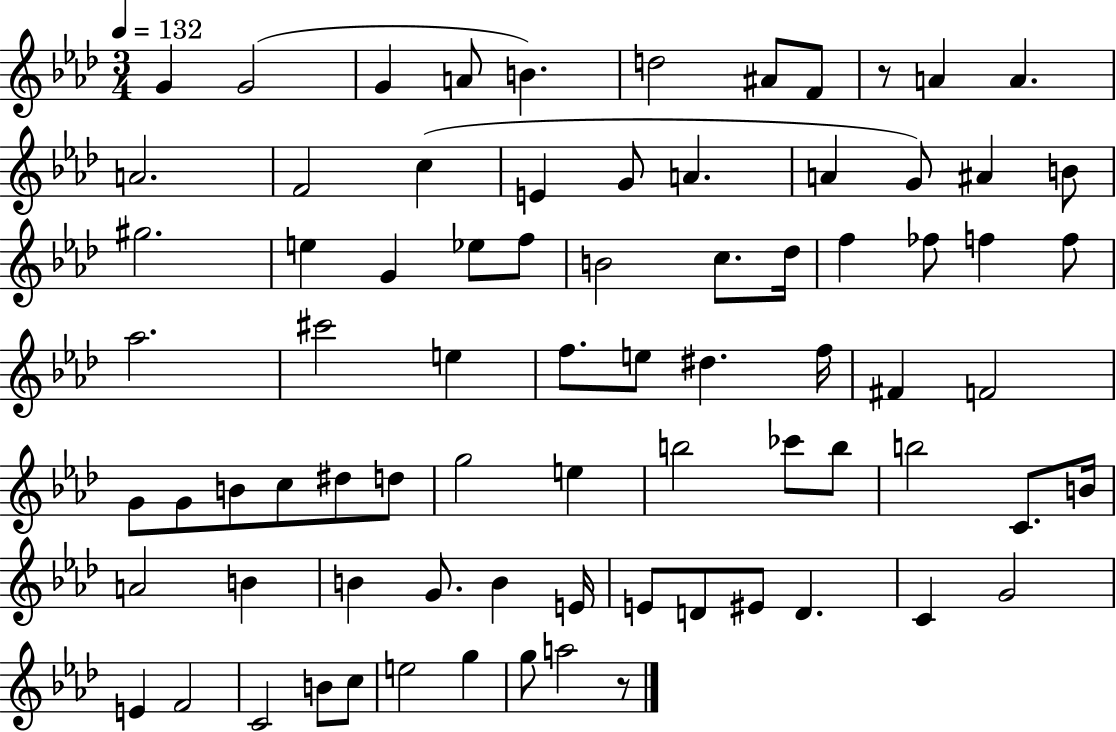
G4/q G4/h G4/q A4/e B4/q. D5/h A#4/e F4/e R/e A4/q A4/q. A4/h. F4/h C5/q E4/q G4/e A4/q. A4/q G4/e A#4/q B4/e G#5/h. E5/q G4/q Eb5/e F5/e B4/h C5/e. Db5/s F5/q Fb5/e F5/q F5/e Ab5/h. C#6/h E5/q F5/e. E5/e D#5/q. F5/s F#4/q F4/h G4/e G4/e B4/e C5/e D#5/e D5/e G5/h E5/q B5/h Cb6/e B5/e B5/h C4/e. B4/s A4/h B4/q B4/q G4/e. B4/q E4/s E4/e D4/e E#4/e D4/q. C4/q G4/h E4/q F4/h C4/h B4/e C5/e E5/h G5/q G5/e A5/h R/e